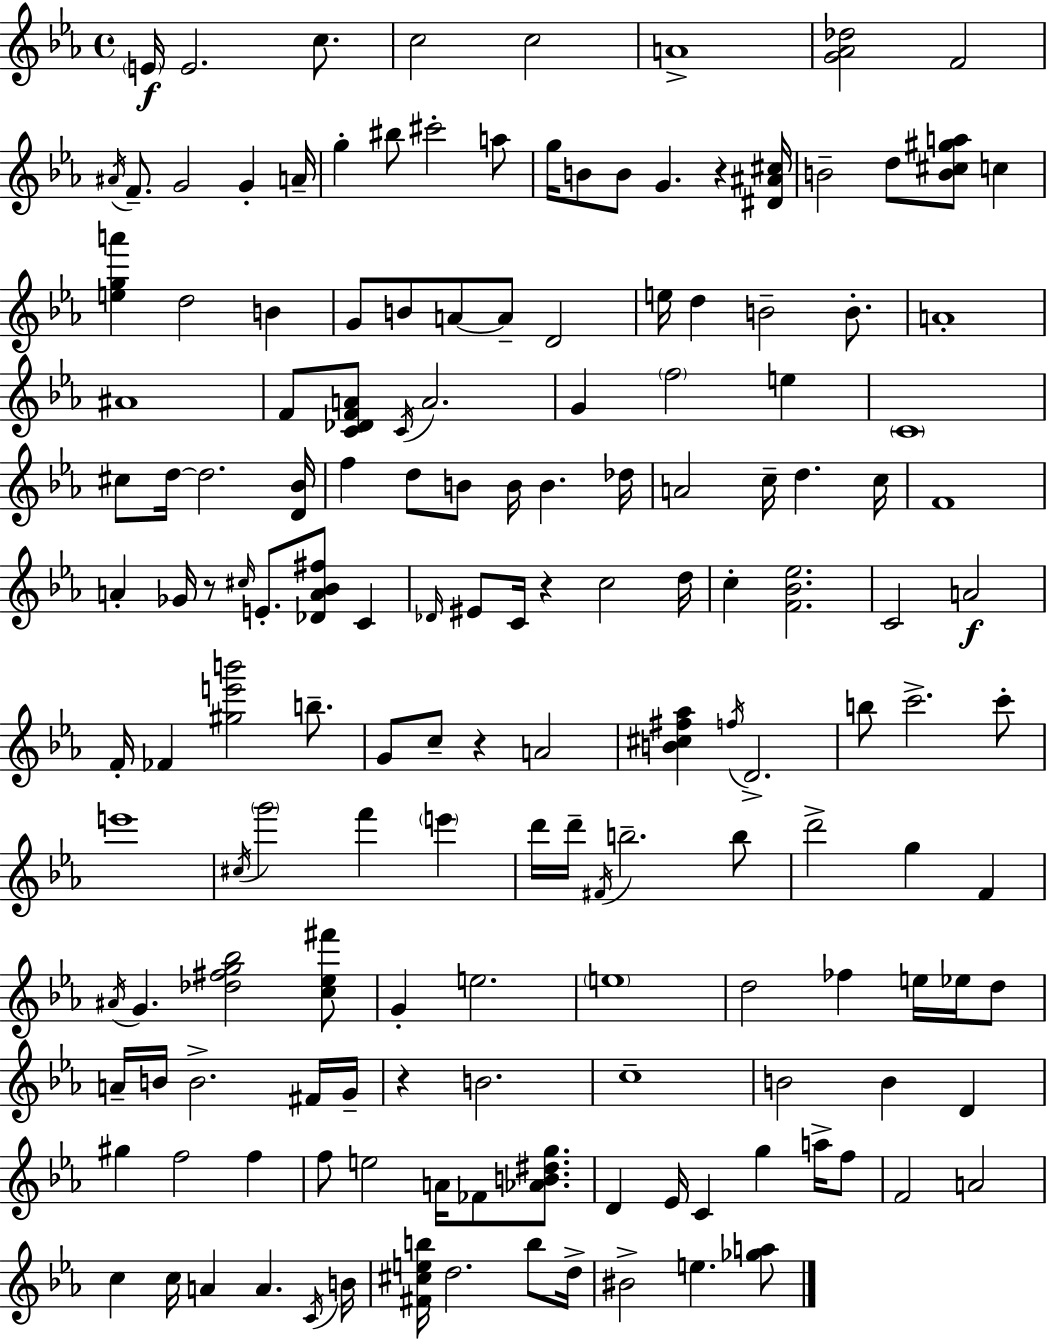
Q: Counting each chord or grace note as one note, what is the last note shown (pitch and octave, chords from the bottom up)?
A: [Gb5,A5]